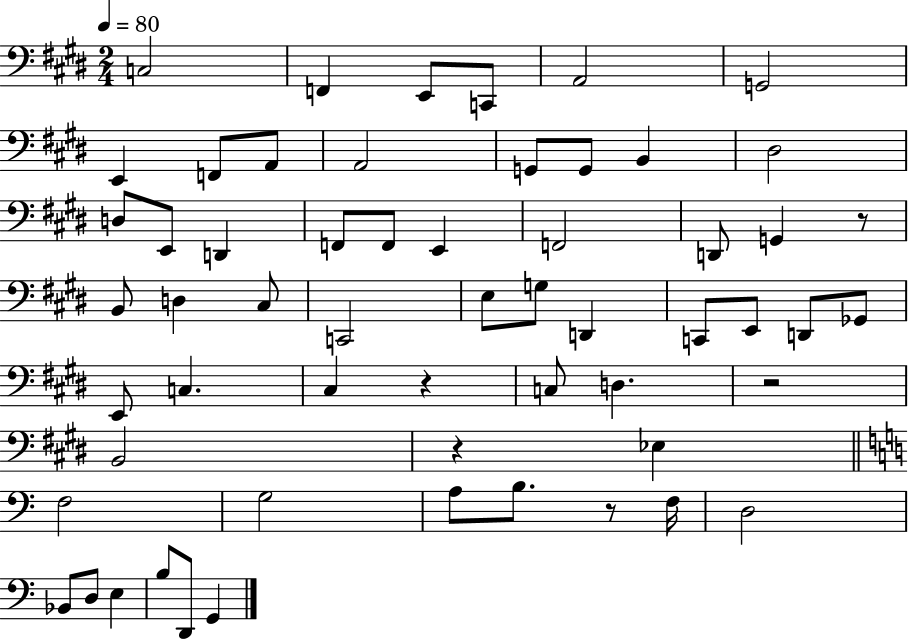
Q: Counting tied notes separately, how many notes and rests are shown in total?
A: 58